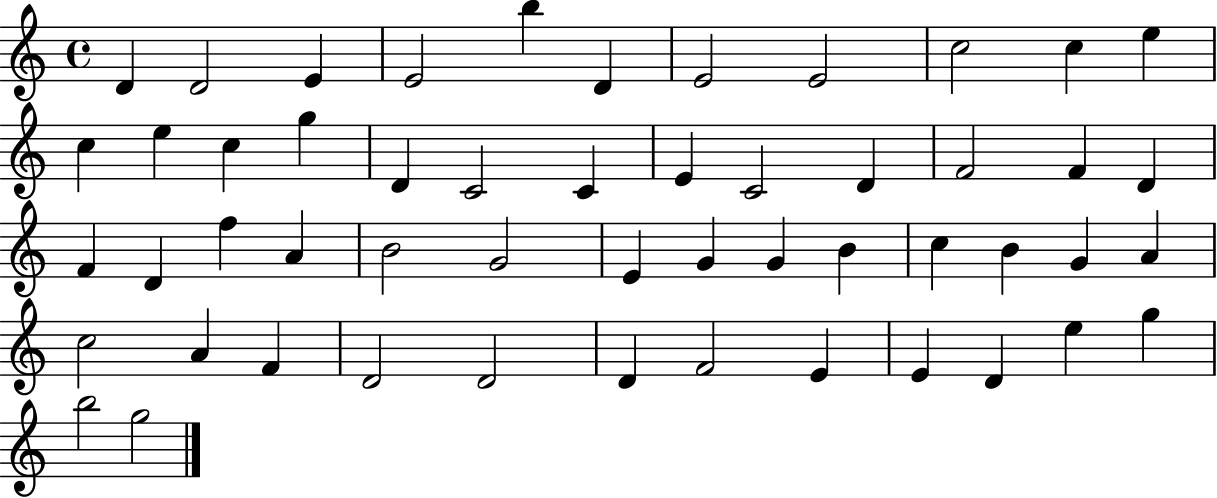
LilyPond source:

{
  \clef treble
  \time 4/4
  \defaultTimeSignature
  \key c \major
  d'4 d'2 e'4 | e'2 b''4 d'4 | e'2 e'2 | c''2 c''4 e''4 | \break c''4 e''4 c''4 g''4 | d'4 c'2 c'4 | e'4 c'2 d'4 | f'2 f'4 d'4 | \break f'4 d'4 f''4 a'4 | b'2 g'2 | e'4 g'4 g'4 b'4 | c''4 b'4 g'4 a'4 | \break c''2 a'4 f'4 | d'2 d'2 | d'4 f'2 e'4 | e'4 d'4 e''4 g''4 | \break b''2 g''2 | \bar "|."
}